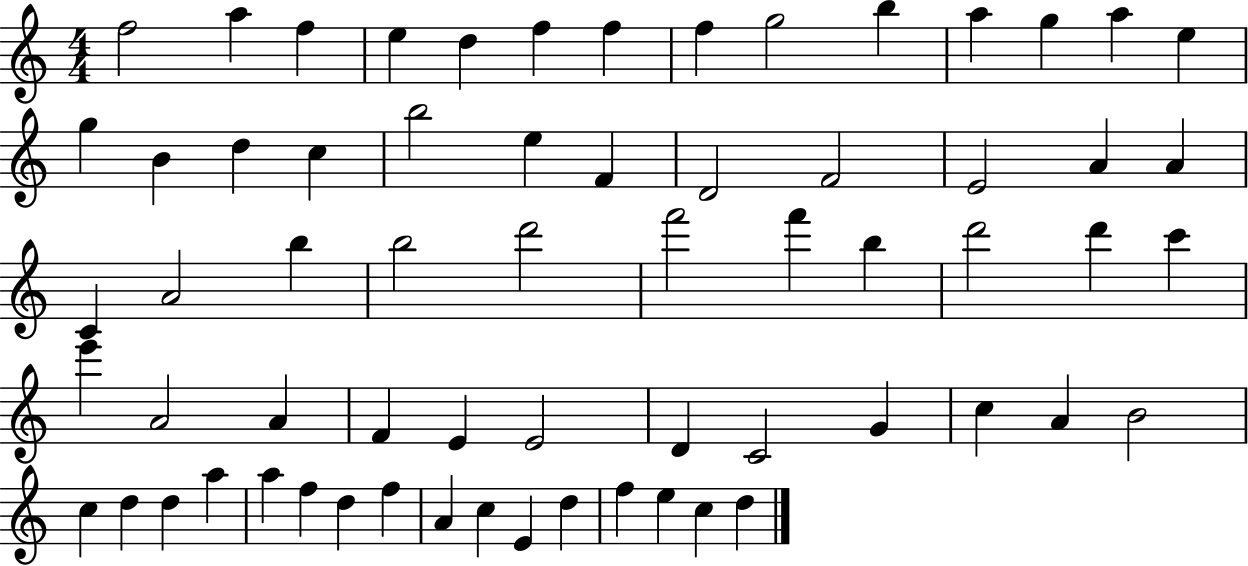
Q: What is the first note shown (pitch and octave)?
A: F5